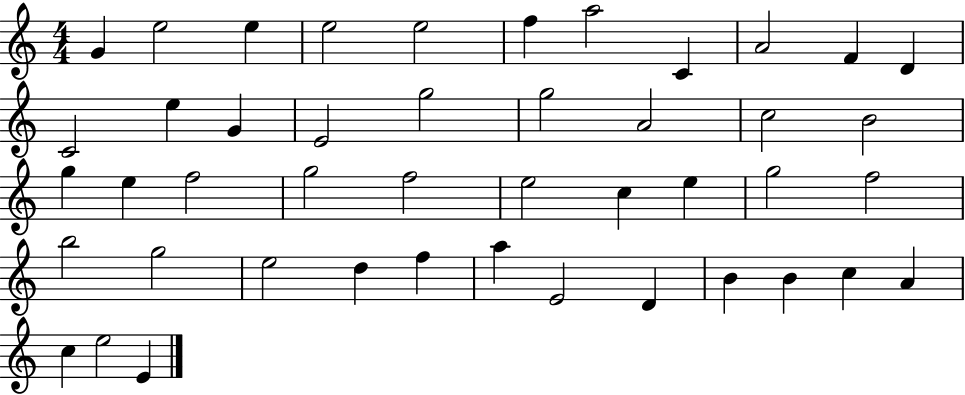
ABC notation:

X:1
T:
M:4/4
L:1/8
K:C
G2 e4 e2 | e4 e4 | f2 a4 C2 | A4 F2 D2 |
C4 e2 G2 | E4 g4 | g4 A4 | c4 B4 |
g2 e2 f4 | g4 f4 | e4 c2 e2 | g4 f4 |
b4 g4 | e4 d2 f2 | a2 E4 D2 | B2 B2 c2 A2 |
c2 e4 E2 |]